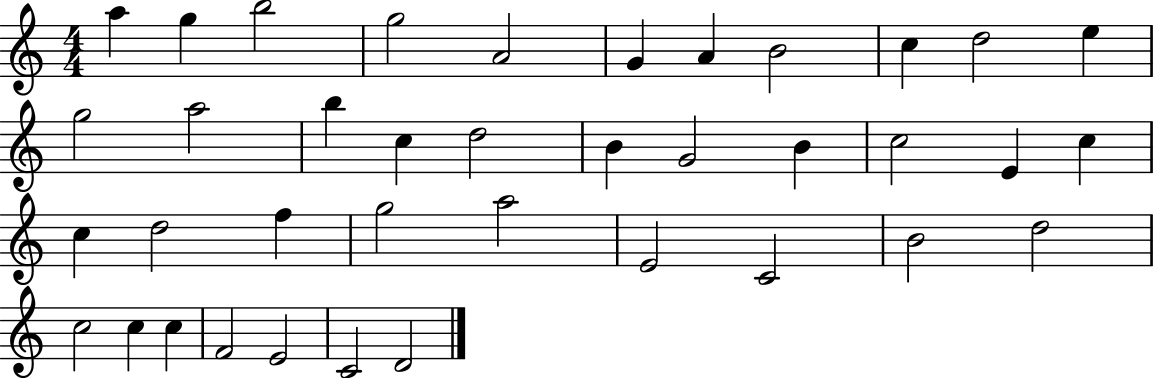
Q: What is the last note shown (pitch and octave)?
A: D4